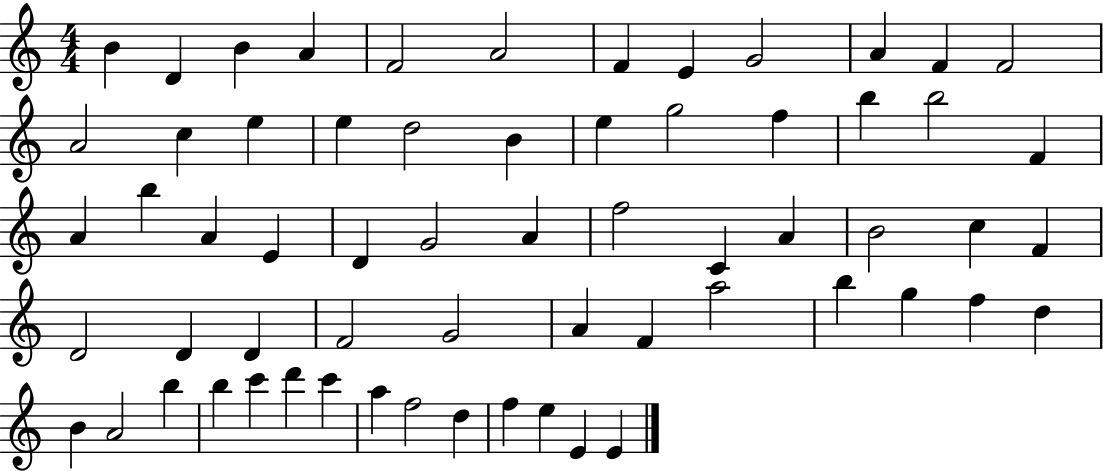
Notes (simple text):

B4/q D4/q B4/q A4/q F4/h A4/h F4/q E4/q G4/h A4/q F4/q F4/h A4/h C5/q E5/q E5/q D5/h B4/q E5/q G5/h F5/q B5/q B5/h F4/q A4/q B5/q A4/q E4/q D4/q G4/h A4/q F5/h C4/q A4/q B4/h C5/q F4/q D4/h D4/q D4/q F4/h G4/h A4/q F4/q A5/h B5/q G5/q F5/q D5/q B4/q A4/h B5/q B5/q C6/q D6/q C6/q A5/q F5/h D5/q F5/q E5/q E4/q E4/q